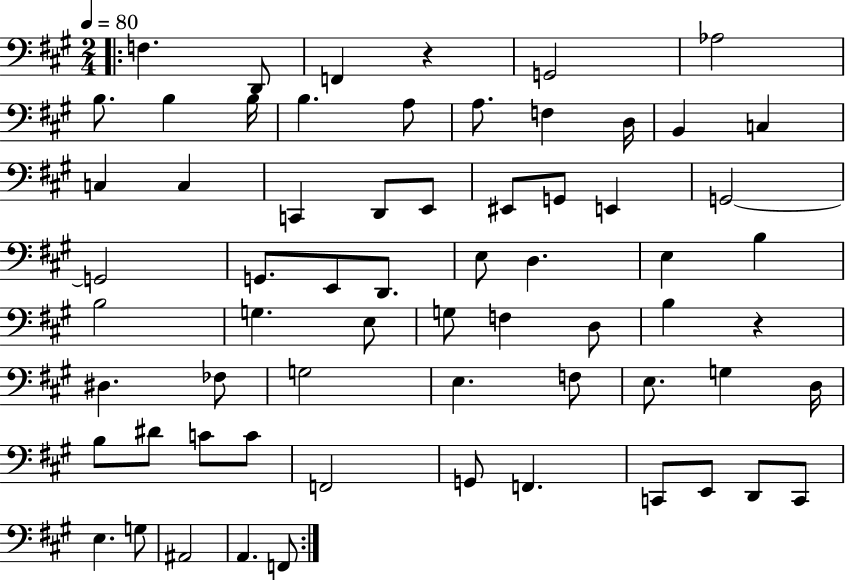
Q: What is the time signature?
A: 2/4